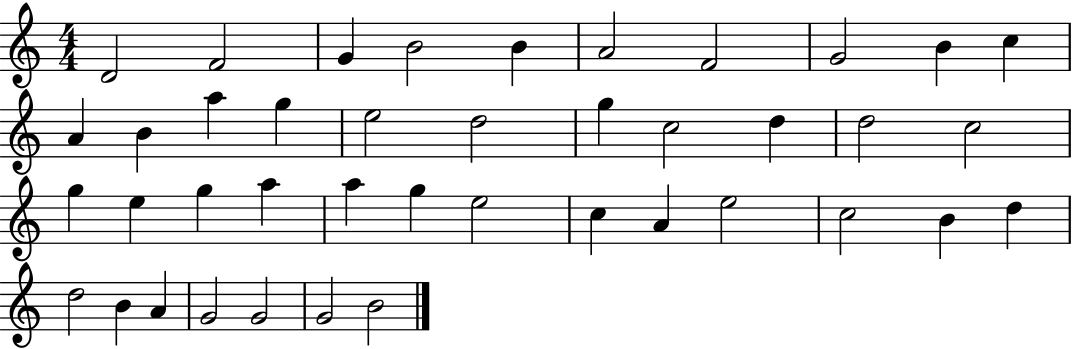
{
  \clef treble
  \numericTimeSignature
  \time 4/4
  \key c \major
  d'2 f'2 | g'4 b'2 b'4 | a'2 f'2 | g'2 b'4 c''4 | \break a'4 b'4 a''4 g''4 | e''2 d''2 | g''4 c''2 d''4 | d''2 c''2 | \break g''4 e''4 g''4 a''4 | a''4 g''4 e''2 | c''4 a'4 e''2 | c''2 b'4 d''4 | \break d''2 b'4 a'4 | g'2 g'2 | g'2 b'2 | \bar "|."
}